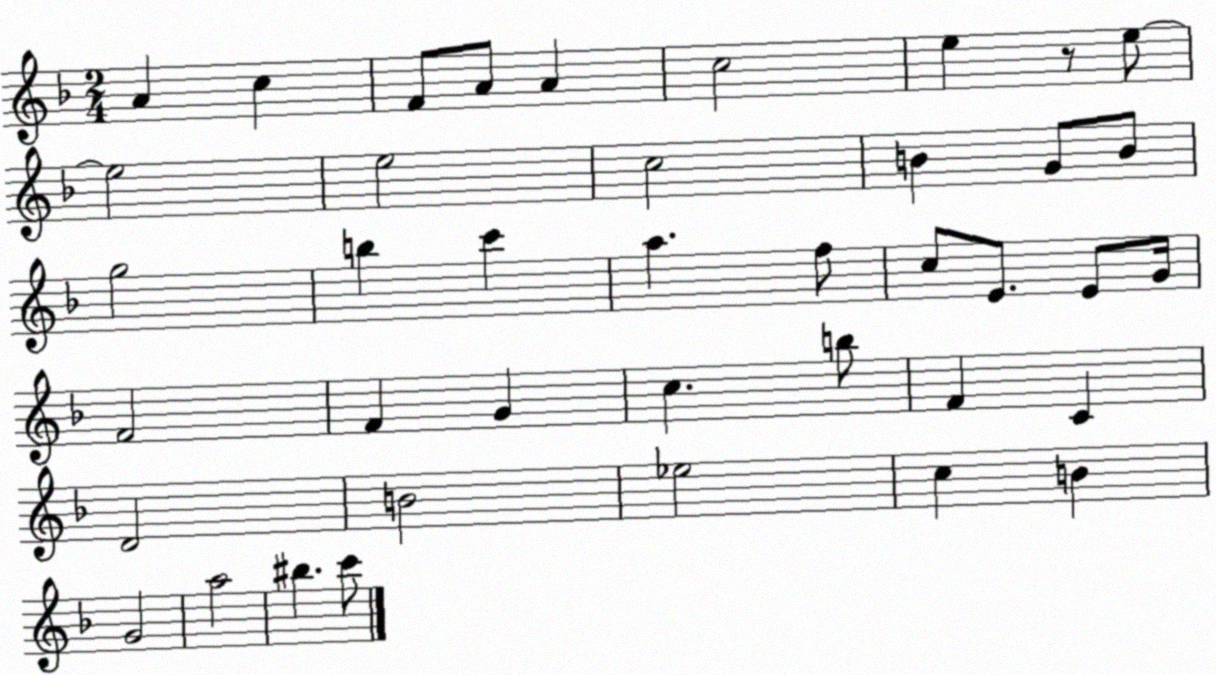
X:1
T:
M:2/4
L:1/8
K:F
A2 c2 | F A A2 | c4 | e2 z e- |
e4 | e4 | c4 | =B2 G =B |
g4 | =b2 c'2 | a3 f | c E3/2 E G/2 |
F4 | F2 G2 | c3 =b | F2 C2 |
D4 | =B4 | _e4 | c2 =B2 |
G4 | a4 | ^b3 c' |]